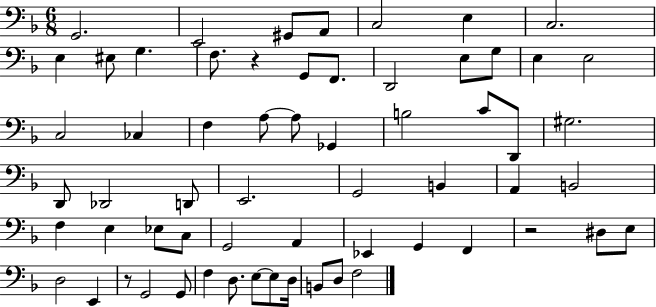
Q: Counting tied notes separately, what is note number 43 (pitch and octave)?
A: Eb2